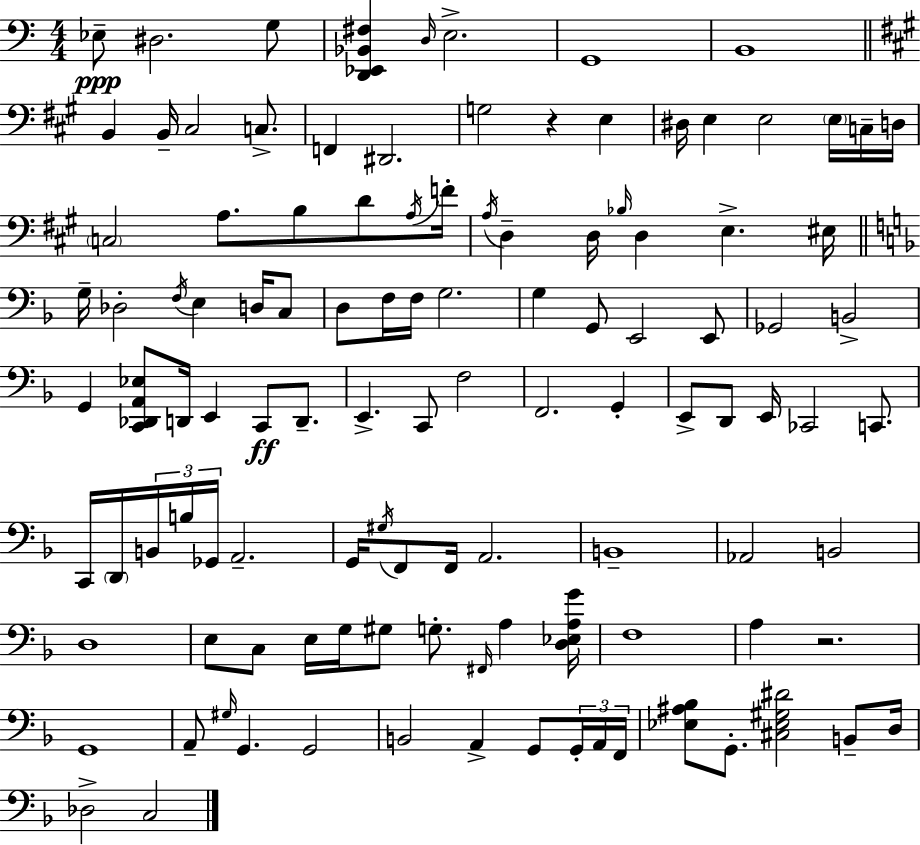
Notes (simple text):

Eb3/e D#3/h. G3/e [D2,Eb2,Bb2,F#3]/q {D3/s} E3/h. G2/w B2/w B2/q B2/s C#3/h C3/e. F2/q D#2/h. G3/h R/q E3/q D#3/s E3/q E3/h E3/s C3/s D3/s C3/h A3/e. B3/e D4/e {A3/s} F4/s {A3/s} D3/q D3/s {Bb3/s} D3/q E3/q. E#3/s G3/s Db3/h {F3/s} E3/q D3/s C3/e D3/e F3/s F3/s G3/h. G3/q G2/e E2/h E2/e Gb2/h B2/h G2/q [C2,Db2,A2,Eb3]/e D2/s E2/q C2/e D2/e. E2/q. C2/e F3/h F2/h. G2/q E2/e D2/e E2/s Cb2/h C2/e. C2/s D2/s 3(B2/s B3/s Gb2/s) A2/h. G2/s {G#3/s} F2/e F2/s A2/h. B2/w Ab2/h B2/h D3/w E3/e C3/e E3/s G3/s G#3/e G3/e. {F#2/s} A3/q [D3,Eb3,A3,G4]/s F3/w A3/q R/h. G2/w A2/e {G#3/s} G2/q. G2/h B2/h A2/q G2/e 3(G2/s A2/s F2/s) [Eb3,A#3,Bb3]/e G2/e. [C#3,Eb3,G#3,D#4]/h B2/e D3/s Db3/h C3/h